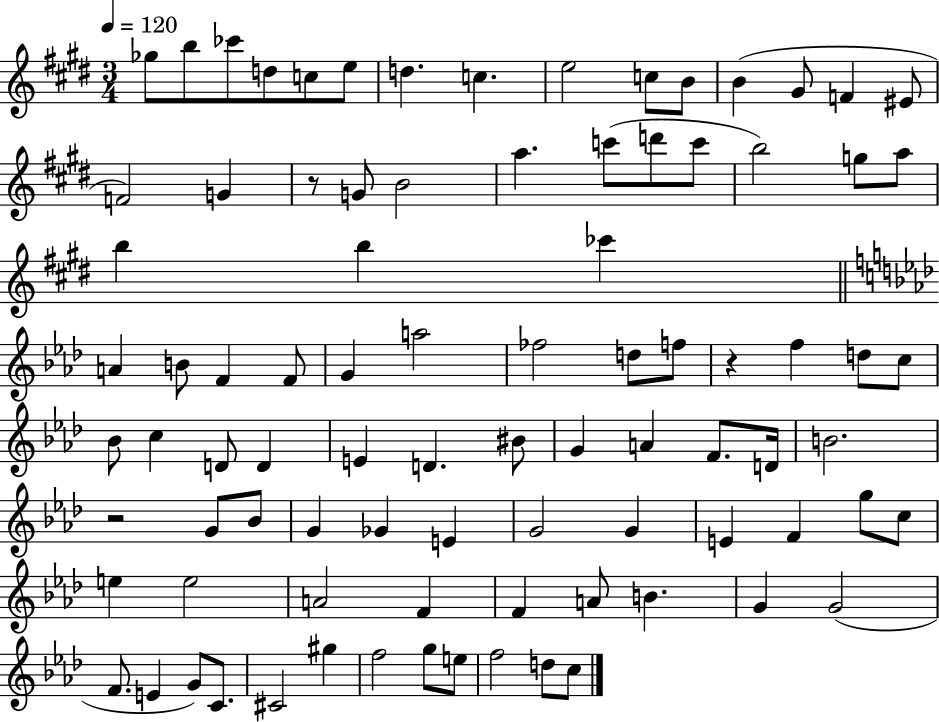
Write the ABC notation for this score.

X:1
T:
M:3/4
L:1/8
Q:1/4=120
K:E
_g b _c' =d =c e | =d3 =c3 | e4 =c B | (B2 G =F2 ^E |
=F4) =G2 | z =G B4 | a3 (=c' =d' =c' | b4) =g a |
b2 b2 _c'2 ||
K:Ab
=A2 =B F2 F | G2 =a4 | _f4 =d =f | z2 f2 =d c |
B c2 =D =D2 | =E2 =D3 ^B | G2 =A2 F3/2 =D/2 | =B6 |
z4 G B | G2 _G2 =E2 | G4 G2 | =E2 F2 g c |
=e2 =e4 | =A4 F2 | F2 =A =B3 | G2 (G4 |
F3/2 =E2 G) C3/2 | ^C4 ^g2 | f4 g =e | f4 =d c |]